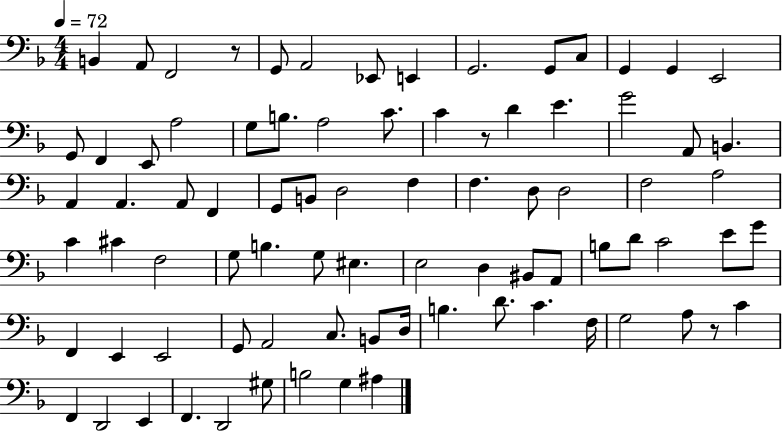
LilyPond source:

{
  \clef bass
  \numericTimeSignature
  \time 4/4
  \key f \major
  \tempo 4 = 72
  b,4 a,8 f,2 r8 | g,8 a,2 ees,8 e,4 | g,2. g,8 c8 | g,4 g,4 e,2 | \break g,8 f,4 e,8 a2 | g8 b8. a2 c'8. | c'4 r8 d'4 e'4. | g'2 a,8 b,4. | \break a,4 a,4. a,8 f,4 | g,8 b,8 d2 f4 | f4. d8 d2 | f2 a2 | \break c'4 cis'4 f2 | g8 b4. g8 eis4. | e2 d4 bis,8 a,8 | b8 d'8 c'2 e'8 g'8 | \break f,4 e,4 e,2 | g,8 a,2 c8. b,8 d16 | b4. d'8. c'4. f16 | g2 a8 r8 c'4 | \break f,4 d,2 e,4 | f,4. d,2 gis8 | b2 g4 ais4 | \bar "|."
}